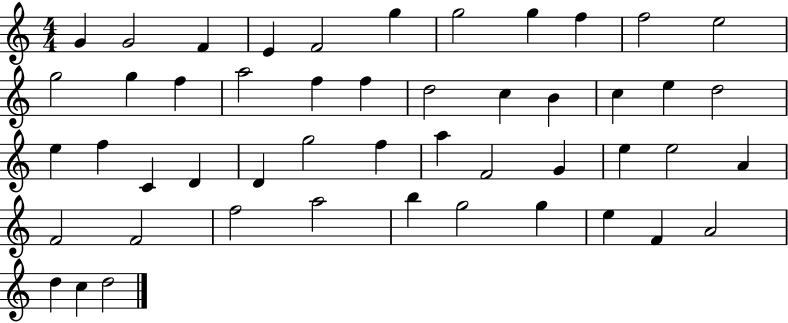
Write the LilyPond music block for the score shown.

{
  \clef treble
  \numericTimeSignature
  \time 4/4
  \key c \major
  g'4 g'2 f'4 | e'4 f'2 g''4 | g''2 g''4 f''4 | f''2 e''2 | \break g''2 g''4 f''4 | a''2 f''4 f''4 | d''2 c''4 b'4 | c''4 e''4 d''2 | \break e''4 f''4 c'4 d'4 | d'4 g''2 f''4 | a''4 f'2 g'4 | e''4 e''2 a'4 | \break f'2 f'2 | f''2 a''2 | b''4 g''2 g''4 | e''4 f'4 a'2 | \break d''4 c''4 d''2 | \bar "|."
}